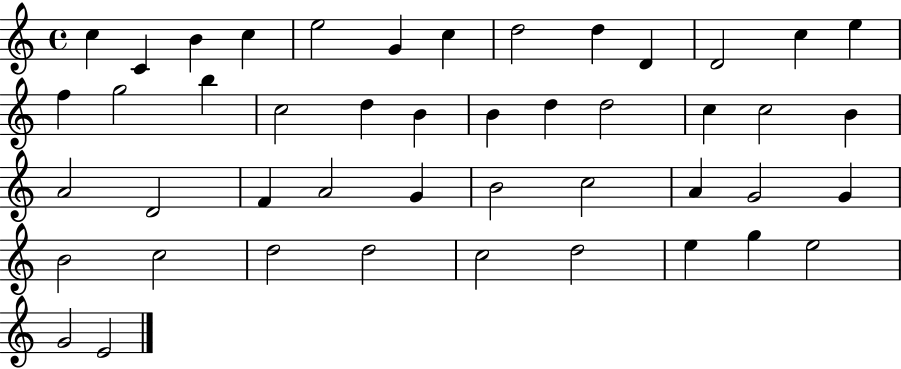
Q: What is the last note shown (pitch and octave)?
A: E4